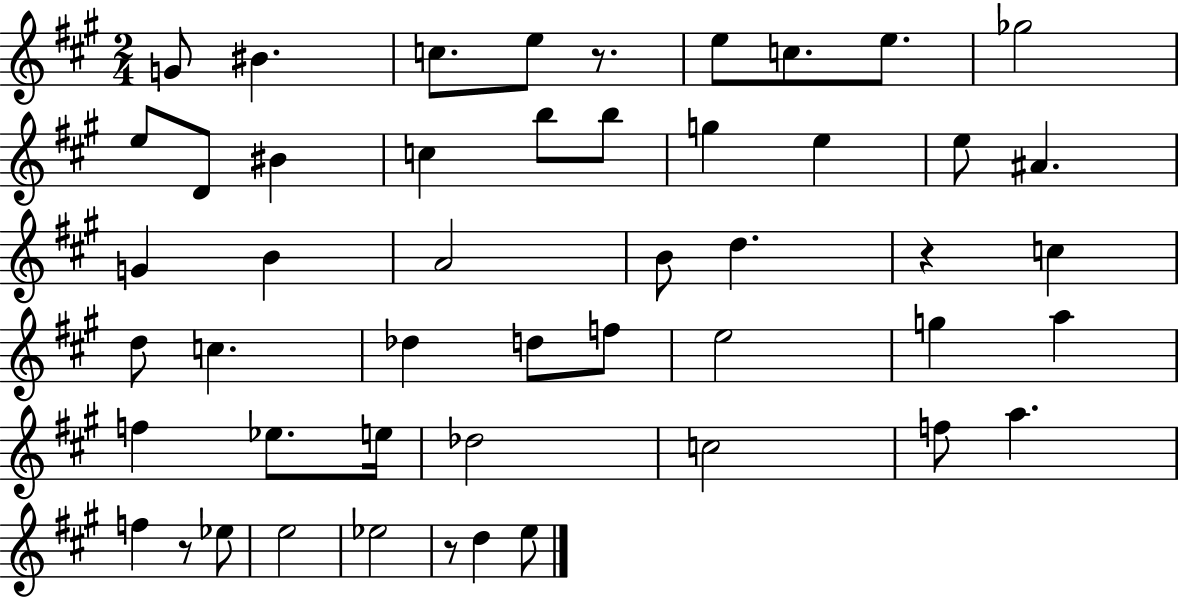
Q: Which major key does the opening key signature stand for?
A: A major